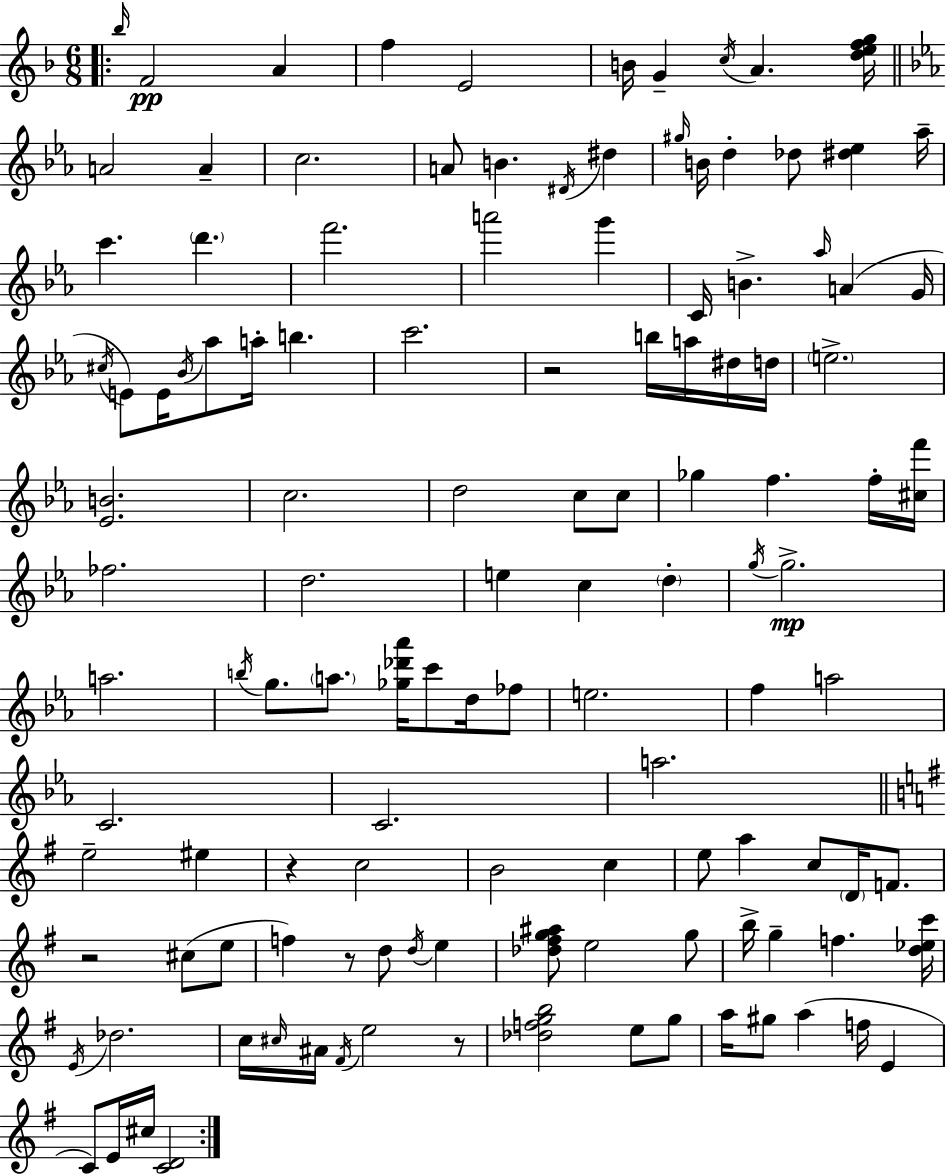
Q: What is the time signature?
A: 6/8